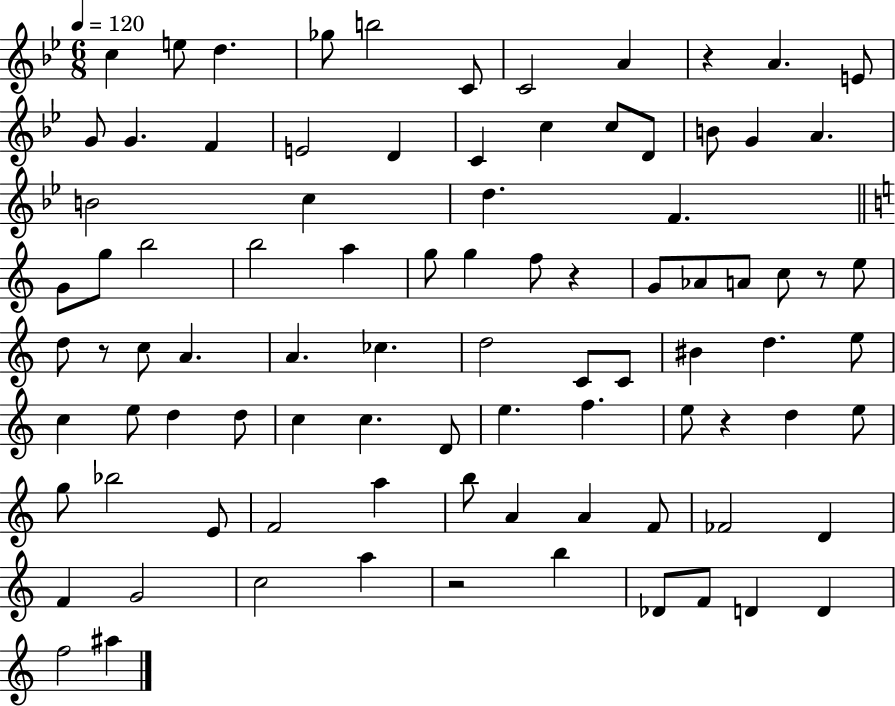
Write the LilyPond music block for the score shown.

{
  \clef treble
  \numericTimeSignature
  \time 6/8
  \key bes \major
  \tempo 4 = 120
  c''4 e''8 d''4. | ges''8 b''2 c'8 | c'2 a'4 | r4 a'4. e'8 | \break g'8 g'4. f'4 | e'2 d'4 | c'4 c''4 c''8 d'8 | b'8 g'4 a'4. | \break b'2 c''4 | d''4. f'4. | \bar "||" \break \key c \major g'8 g''8 b''2 | b''2 a''4 | g''8 g''4 f''8 r4 | g'8 aes'8 a'8 c''8 r8 e''8 | \break d''8 r8 c''8 a'4. | a'4. ces''4. | d''2 c'8 c'8 | bis'4 d''4. e''8 | \break c''4 e''8 d''4 d''8 | c''4 c''4. d'8 | e''4. f''4. | e''8 r4 d''4 e''8 | \break g''8 bes''2 e'8 | f'2 a''4 | b''8 a'4 a'4 f'8 | fes'2 d'4 | \break f'4 g'2 | c''2 a''4 | r2 b''4 | des'8 f'8 d'4 d'4 | \break f''2 ais''4 | \bar "|."
}